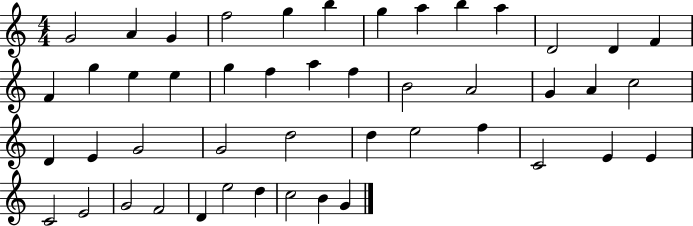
G4/h A4/q G4/q F5/h G5/q B5/q G5/q A5/q B5/q A5/q D4/h D4/q F4/q F4/q G5/q E5/q E5/q G5/q F5/q A5/q F5/q B4/h A4/h G4/q A4/q C5/h D4/q E4/q G4/h G4/h D5/h D5/q E5/h F5/q C4/h E4/q E4/q C4/h E4/h G4/h F4/h D4/q E5/h D5/q C5/h B4/q G4/q